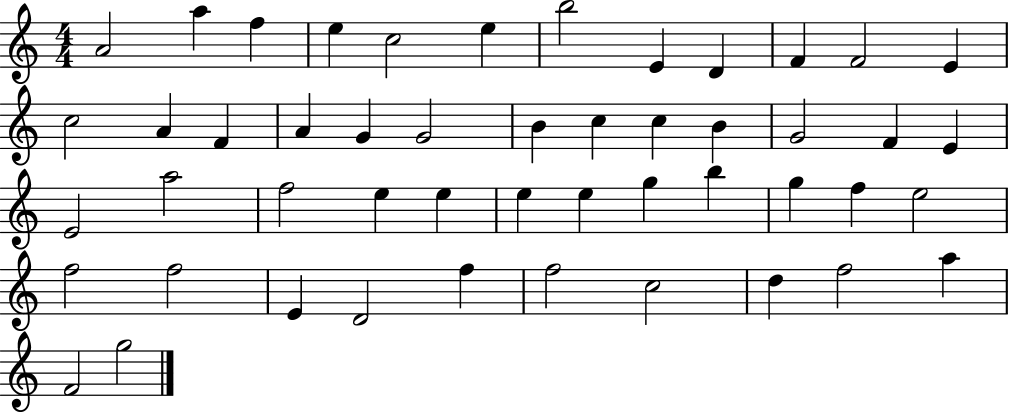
{
  \clef treble
  \numericTimeSignature
  \time 4/4
  \key c \major
  a'2 a''4 f''4 | e''4 c''2 e''4 | b''2 e'4 d'4 | f'4 f'2 e'4 | \break c''2 a'4 f'4 | a'4 g'4 g'2 | b'4 c''4 c''4 b'4 | g'2 f'4 e'4 | \break e'2 a''2 | f''2 e''4 e''4 | e''4 e''4 g''4 b''4 | g''4 f''4 e''2 | \break f''2 f''2 | e'4 d'2 f''4 | f''2 c''2 | d''4 f''2 a''4 | \break f'2 g''2 | \bar "|."
}